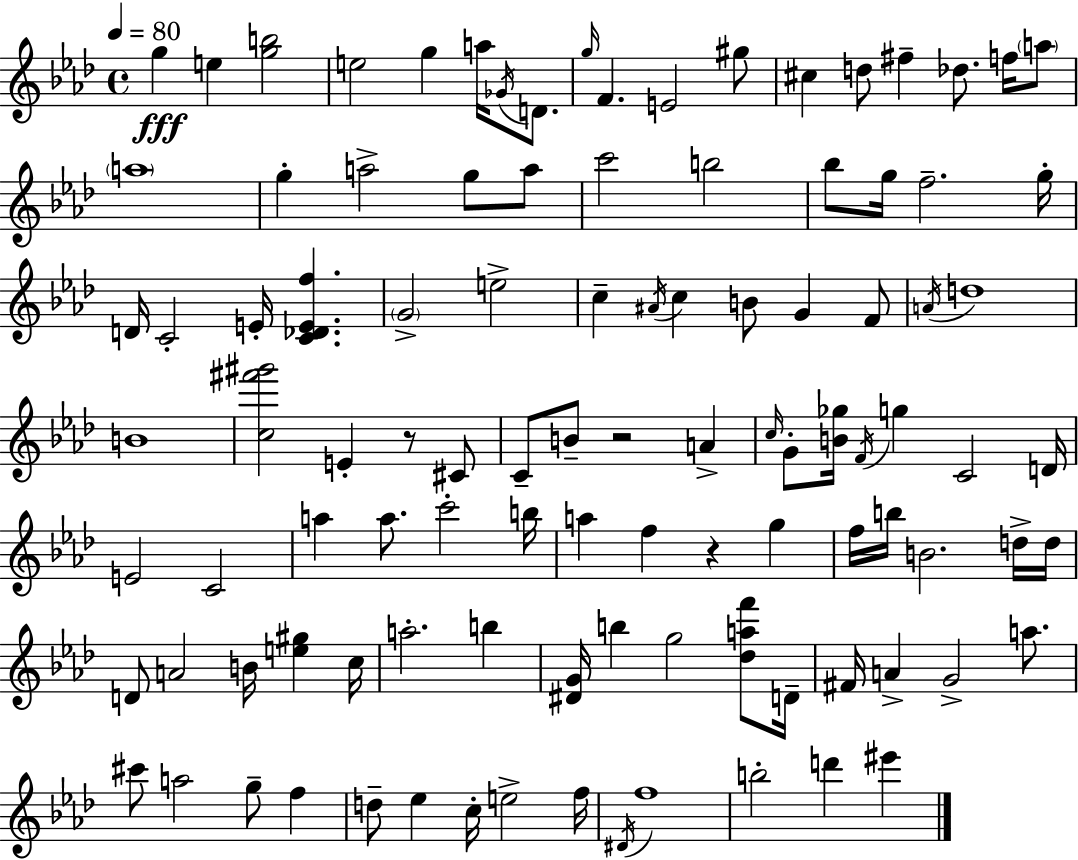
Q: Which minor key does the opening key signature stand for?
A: F minor